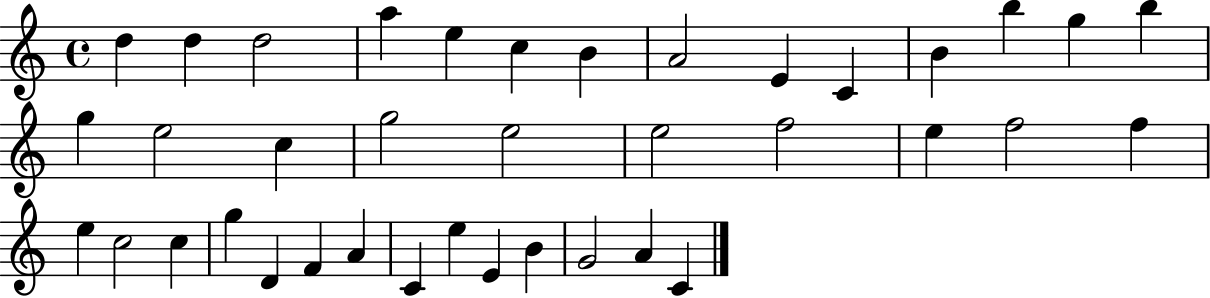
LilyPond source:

{
  \clef treble
  \time 4/4
  \defaultTimeSignature
  \key c \major
  d''4 d''4 d''2 | a''4 e''4 c''4 b'4 | a'2 e'4 c'4 | b'4 b''4 g''4 b''4 | \break g''4 e''2 c''4 | g''2 e''2 | e''2 f''2 | e''4 f''2 f''4 | \break e''4 c''2 c''4 | g''4 d'4 f'4 a'4 | c'4 e''4 e'4 b'4 | g'2 a'4 c'4 | \break \bar "|."
}